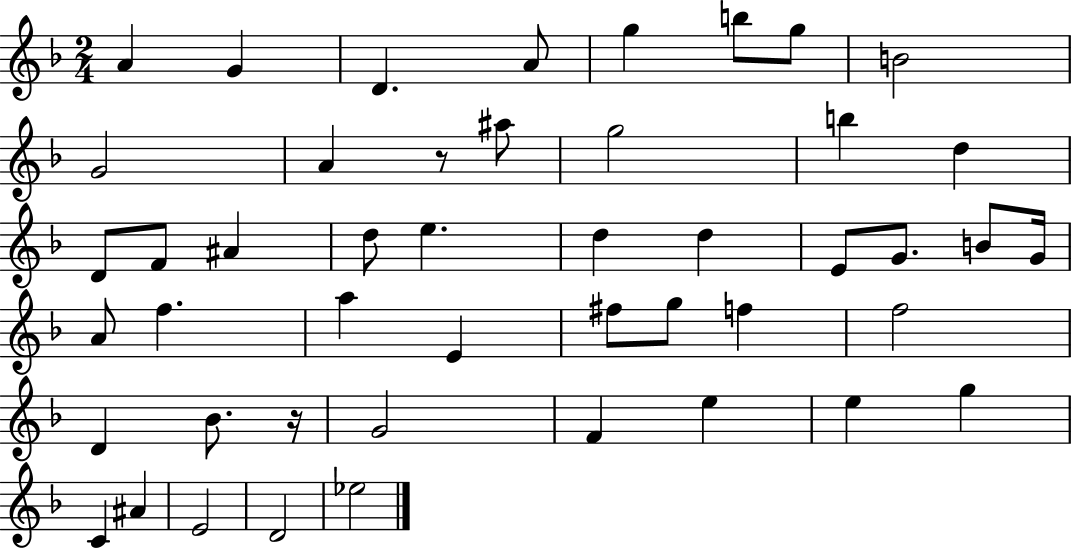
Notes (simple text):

A4/q G4/q D4/q. A4/e G5/q B5/e G5/e B4/h G4/h A4/q R/e A#5/e G5/h B5/q D5/q D4/e F4/e A#4/q D5/e E5/q. D5/q D5/q E4/e G4/e. B4/e G4/s A4/e F5/q. A5/q E4/q F#5/e G5/e F5/q F5/h D4/q Bb4/e. R/s G4/h F4/q E5/q E5/q G5/q C4/q A#4/q E4/h D4/h Eb5/h